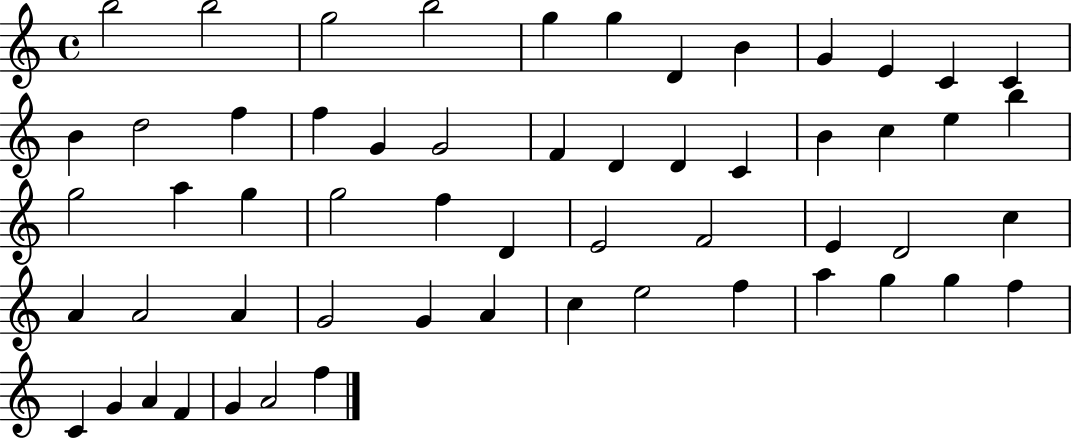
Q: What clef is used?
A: treble